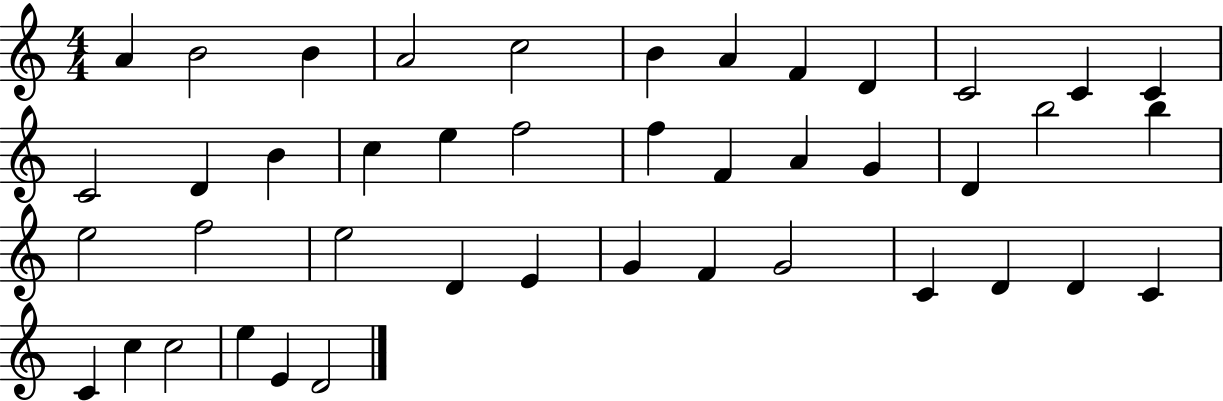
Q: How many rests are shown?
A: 0